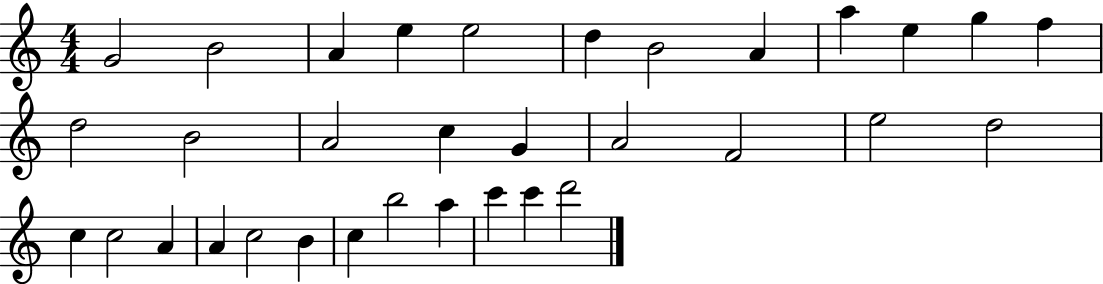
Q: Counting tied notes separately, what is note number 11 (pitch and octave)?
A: G5